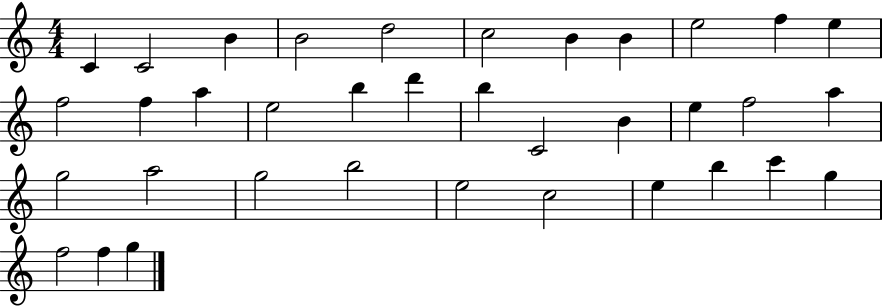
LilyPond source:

{
  \clef treble
  \numericTimeSignature
  \time 4/4
  \key c \major
  c'4 c'2 b'4 | b'2 d''2 | c''2 b'4 b'4 | e''2 f''4 e''4 | \break f''2 f''4 a''4 | e''2 b''4 d'''4 | b''4 c'2 b'4 | e''4 f''2 a''4 | \break g''2 a''2 | g''2 b''2 | e''2 c''2 | e''4 b''4 c'''4 g''4 | \break f''2 f''4 g''4 | \bar "|."
}